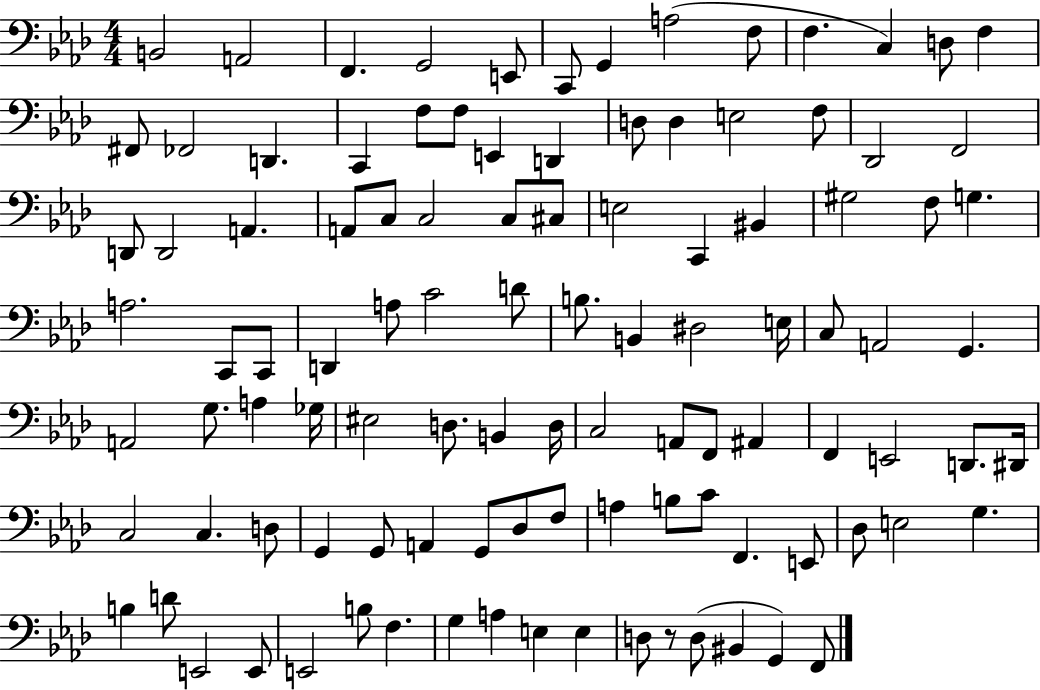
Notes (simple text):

B2/h A2/h F2/q. G2/h E2/e C2/e G2/q A3/h F3/e F3/q. C3/q D3/e F3/q F#2/e Fb2/h D2/q. C2/q F3/e F3/e E2/q D2/q D3/e D3/q E3/h F3/e Db2/h F2/h D2/e D2/h A2/q. A2/e C3/e C3/h C3/e C#3/e E3/h C2/q B#2/q G#3/h F3/e G3/q. A3/h. C2/e C2/e D2/q A3/e C4/h D4/e B3/e. B2/q D#3/h E3/s C3/e A2/h G2/q. A2/h G3/e. A3/q Gb3/s E#3/h D3/e. B2/q D3/s C3/h A2/e F2/e A#2/q F2/q E2/h D2/e. D#2/s C3/h C3/q. D3/e G2/q G2/e A2/q G2/e Db3/e F3/e A3/q B3/e C4/e F2/q. E2/e Db3/e E3/h G3/q. B3/q D4/e E2/h E2/e E2/h B3/e F3/q. G3/q A3/q E3/q E3/q D3/e R/e D3/e B#2/q G2/q F2/e